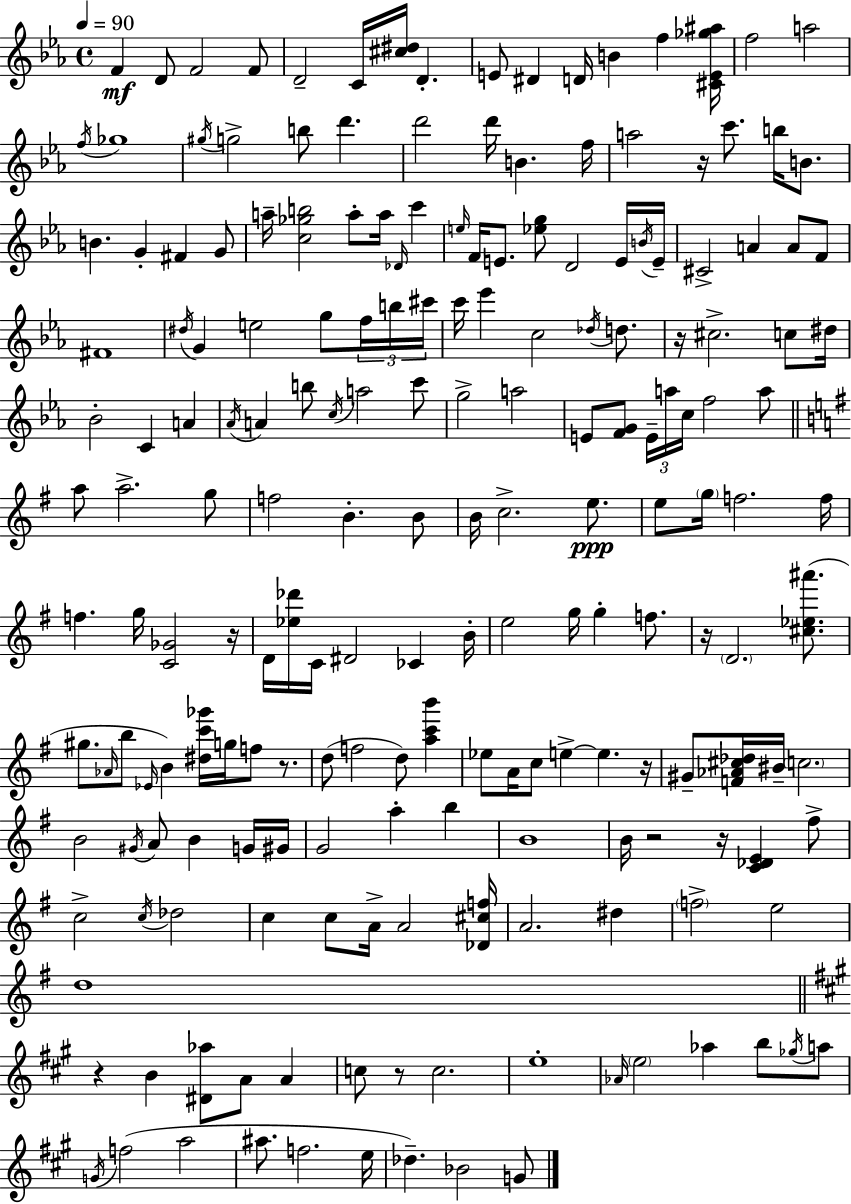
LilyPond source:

{
  \clef treble
  \time 4/4
  \defaultTimeSignature
  \key c \minor
  \tempo 4 = 90
  f'4\mf d'8 f'2 f'8 | d'2-- c'16 <cis'' dis''>16 d'4.-. | e'8 dis'4 d'16 b'4 f''4 <cis' e' ges'' ais''>16 | f''2 a''2 | \break \acciaccatura { f''16 } ges''1 | \acciaccatura { gis''16 } g''2-> b''8 d'''4. | d'''2 d'''16 b'4. f''16 | a''2 r16 c'''8. b''16 b'8. | \break b'4. g'4-. fis'4 g'8 | a''16-- <c'' ges'' b''>2 a''8-. a''16 \grace { des'16 } c'''4 | \grace { e''16 } f'16 e'8. <ees'' g''>8 d'2 e'16 \acciaccatura { b'16 } e'16-- | cis'2-> a'4 a'8 f'8 | \break fis'1 | \acciaccatura { dis''16 } g'4 e''2 g''8 \tuplet 3/2 { f''16 b''16 cis'''16 } | c'''16 ees'''4 c''2 \acciaccatura { des''16 } d''8. | r16 cis''2.-> c''8 dis''16 | \break bes'2-. c'4 a'4 | \acciaccatura { aes'16 } a'4 b''8 \acciaccatura { c''16 } a''2 c'''8 | g''2-> a''2 | e'8 <f' g'>8 \tuplet 3/2 { e'16-- a''16 c''16 } f''2 a''8 | \break \bar "||" \break \key e \minor a''8 a''2.-> g''8 | f''2 b'4.-. b'8 | b'16 c''2.-> e''8.\ppp | e''8 \parenthesize g''16 f''2. f''16 | \break f''4. g''16 <c' ges'>2 r16 | d'16 <ees'' des'''>16 c'16 dis'2 ces'4 b'16-. | e''2 g''16 g''4-. f''8. | r16 \parenthesize d'2. <cis'' ees'' ais'''>8.( | \break gis''8. \grace { aes'16 } b''8 \grace { ees'16 } b'4) <dis'' c''' ges'''>16 g''16 f''8 r8. | d''8( f''2 d''8) <a'' c''' b'''>4 | ees''8 a'16 c''8 e''4->~ e''4. r16 | gis'8-- <f' aes' cis'' des''>16 bis'16-- \parenthesize c''2. | \break b'2 \acciaccatura { gis'16 } a'8 b'4 g'16 gis'16 | g'2 a''4-. b''4 | b'1 | b'16 r2 r16 <c' des' e'>4 fis''8-> | \break c''2-> \acciaccatura { c''16 } des''2 | c''4 c''8 a'16-> a'2 <des' cis'' f''>16 | a'2. dis''4 | \parenthesize f''2-> e''2 | \break d''1 | \bar "||" \break \key a \major r4 b'4 <dis' aes''>8 a'8 a'4 | c''8 r8 c''2. | e''1-. | \grace { aes'16 } \parenthesize e''2 aes''4 b''8 \acciaccatura { ges''16 } a''8 | \break \acciaccatura { g'16 } f''2( a''2 | ais''8. f''2. e''16 | des''4.--) bes'2 g'8 | \bar "|."
}